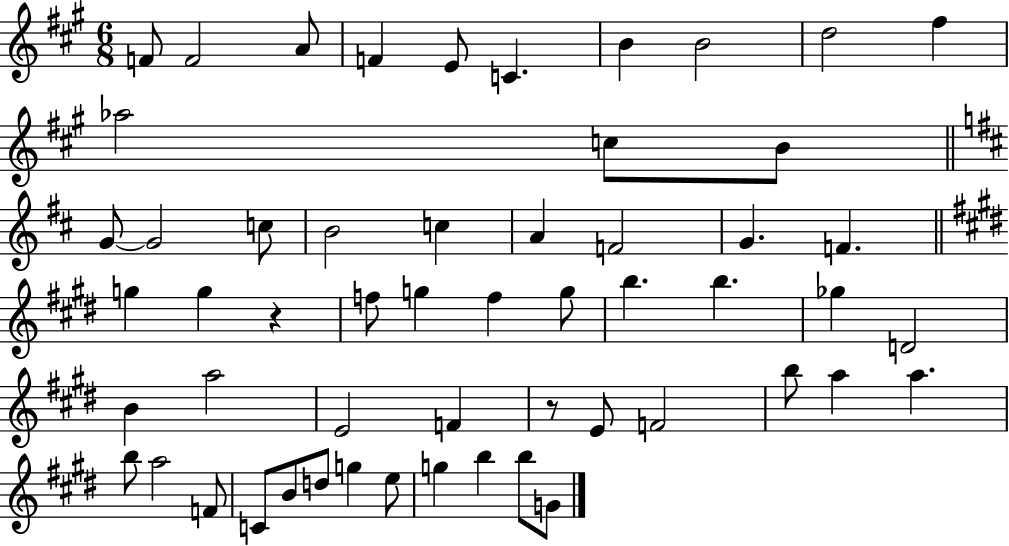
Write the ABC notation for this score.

X:1
T:
M:6/8
L:1/8
K:A
=F =F4 A | =F2 E =C3 | B2 B4 | d4 f2 |
_a4 =c B ||
K:Bm
G- G4 =c | B4 =c2 | A2 =F4 | G3 =F3 ||
K:E
=g2 =g2 z2 | =f =g2 =f2 =g | b3 b3 | _g2 =D4 |
B2 a4 | E4 =F2 | z E =F4 | b a2 a3 |
b a4 =F | =C B =d =g2 e | =g2 b2 b =G |]